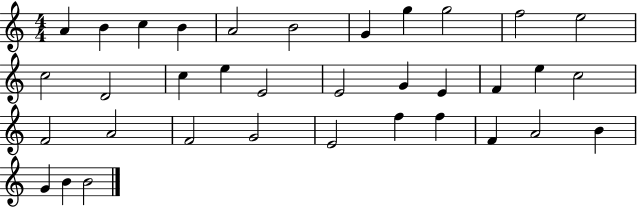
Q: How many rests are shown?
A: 0